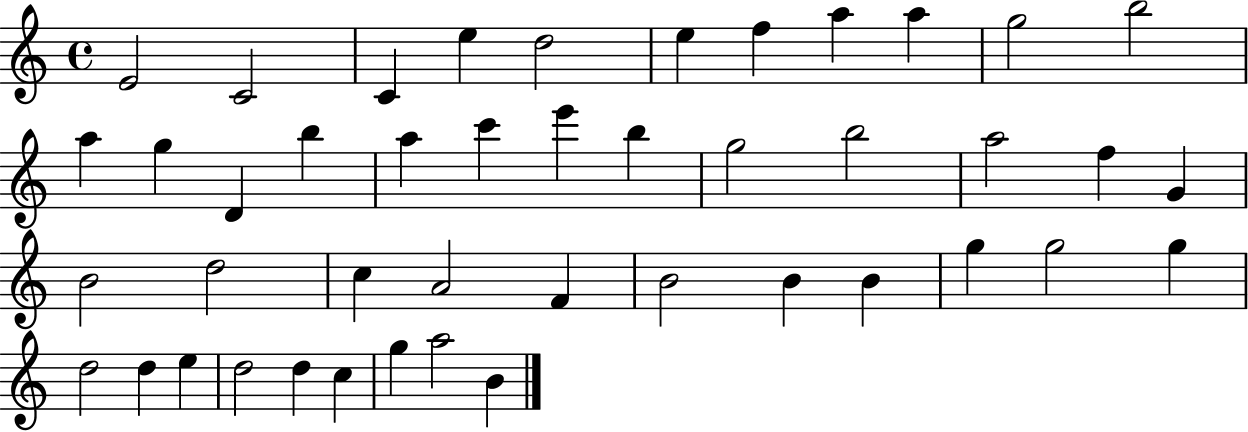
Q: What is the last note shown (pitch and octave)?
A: B4